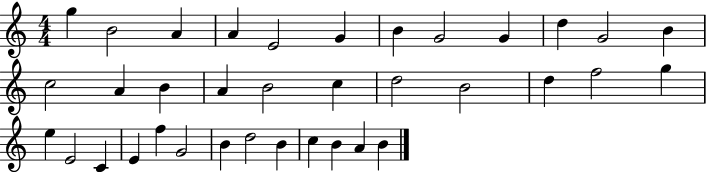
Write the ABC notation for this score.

X:1
T:
M:4/4
L:1/8
K:C
g2 B4 A2 | A2 E4 G2 | B2 G4 G2 | d2 G4 B2 |
c4 A2 B2 | A2 B4 c2 | d4 B4 | d2 f4 g2 |
e2 E4 C2 | E2 f2 G4 | B2 d4 B2 | c2 B2 A2 B2 |]